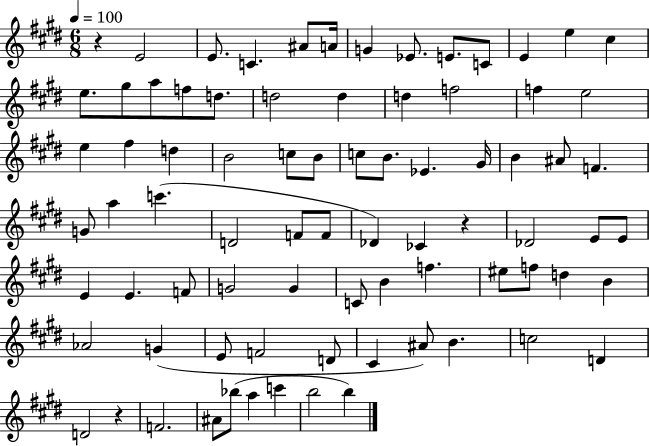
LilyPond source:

{
  \clef treble
  \numericTimeSignature
  \time 6/8
  \key e \major
  \tempo 4 = 100
  r4 e'2 | e'8. c'4. ais'8 a'16 | g'4 ees'8. e'8. c'8 | e'4 e''4 cis''4 | \break e''8. gis''8 a''8 f''8 d''8. | d''2 d''4 | d''4 f''2 | f''4 e''2 | \break e''4 fis''4 d''4 | b'2 c''8 b'8 | c''8 b'8. ees'4. gis'16 | b'4 ais'8 f'4. | \break g'8 a''4 c'''4.( | d'2 f'8 f'8 | des'4) ces'4 r4 | des'2 e'8 e'8 | \break e'4 e'4. f'8 | g'2 g'4 | c'8 b'4 f''4. | eis''8 f''8 d''4 b'4 | \break aes'2 g'4( | e'8 f'2 d'8 | cis'4 ais'8) b'4. | c''2 d'4 | \break d'2 r4 | f'2. | ais'8 bes''8( a''4 c'''4 | b''2 b''4) | \break \bar "|."
}